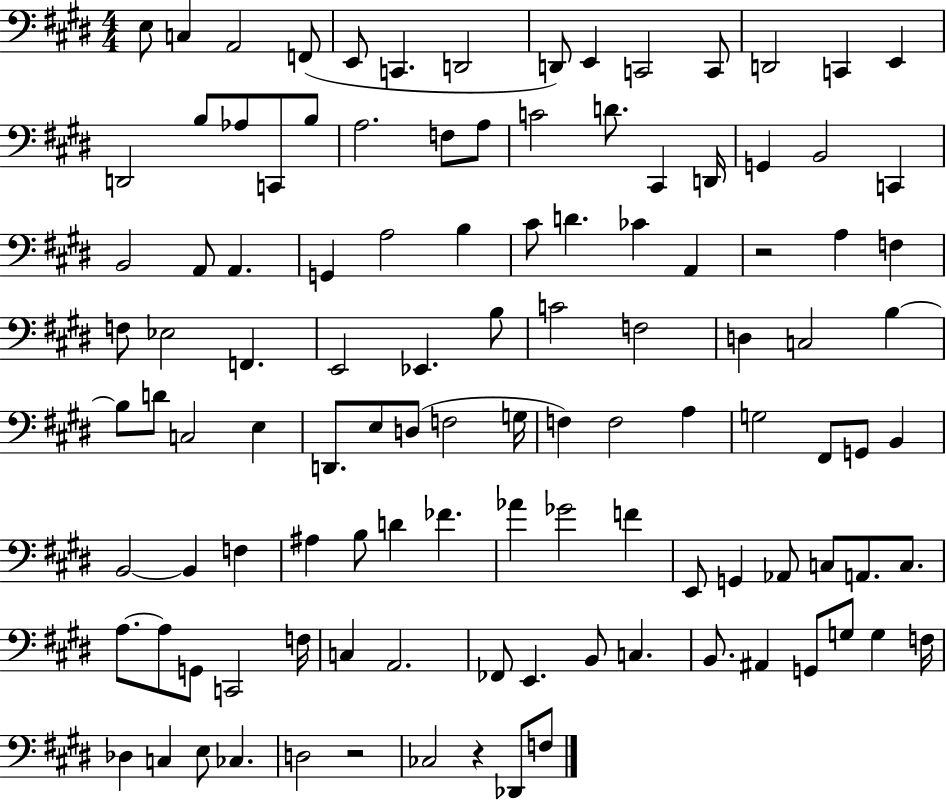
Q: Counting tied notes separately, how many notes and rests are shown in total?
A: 112